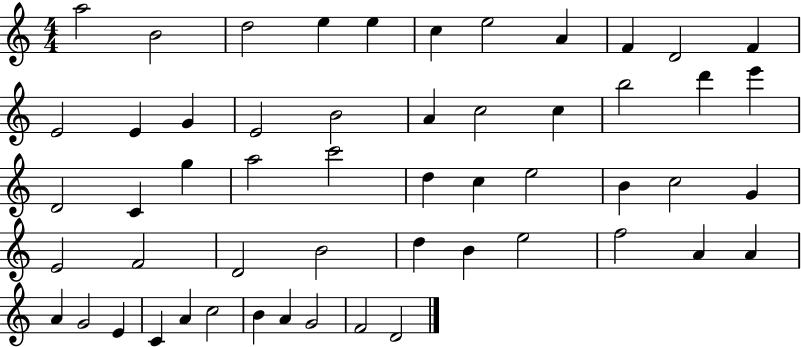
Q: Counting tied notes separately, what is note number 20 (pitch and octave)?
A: B5